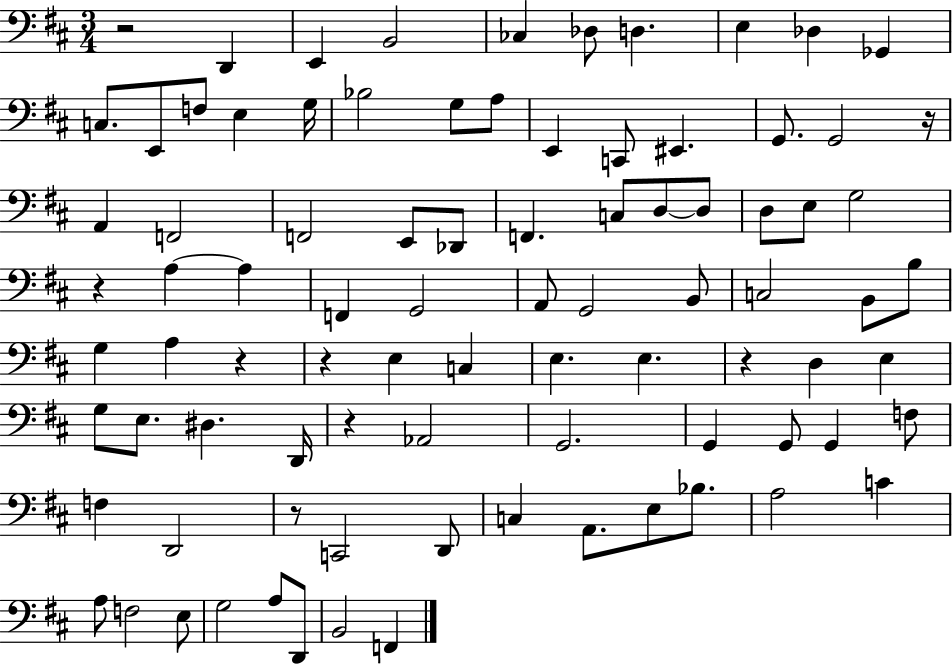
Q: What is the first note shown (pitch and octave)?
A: D2